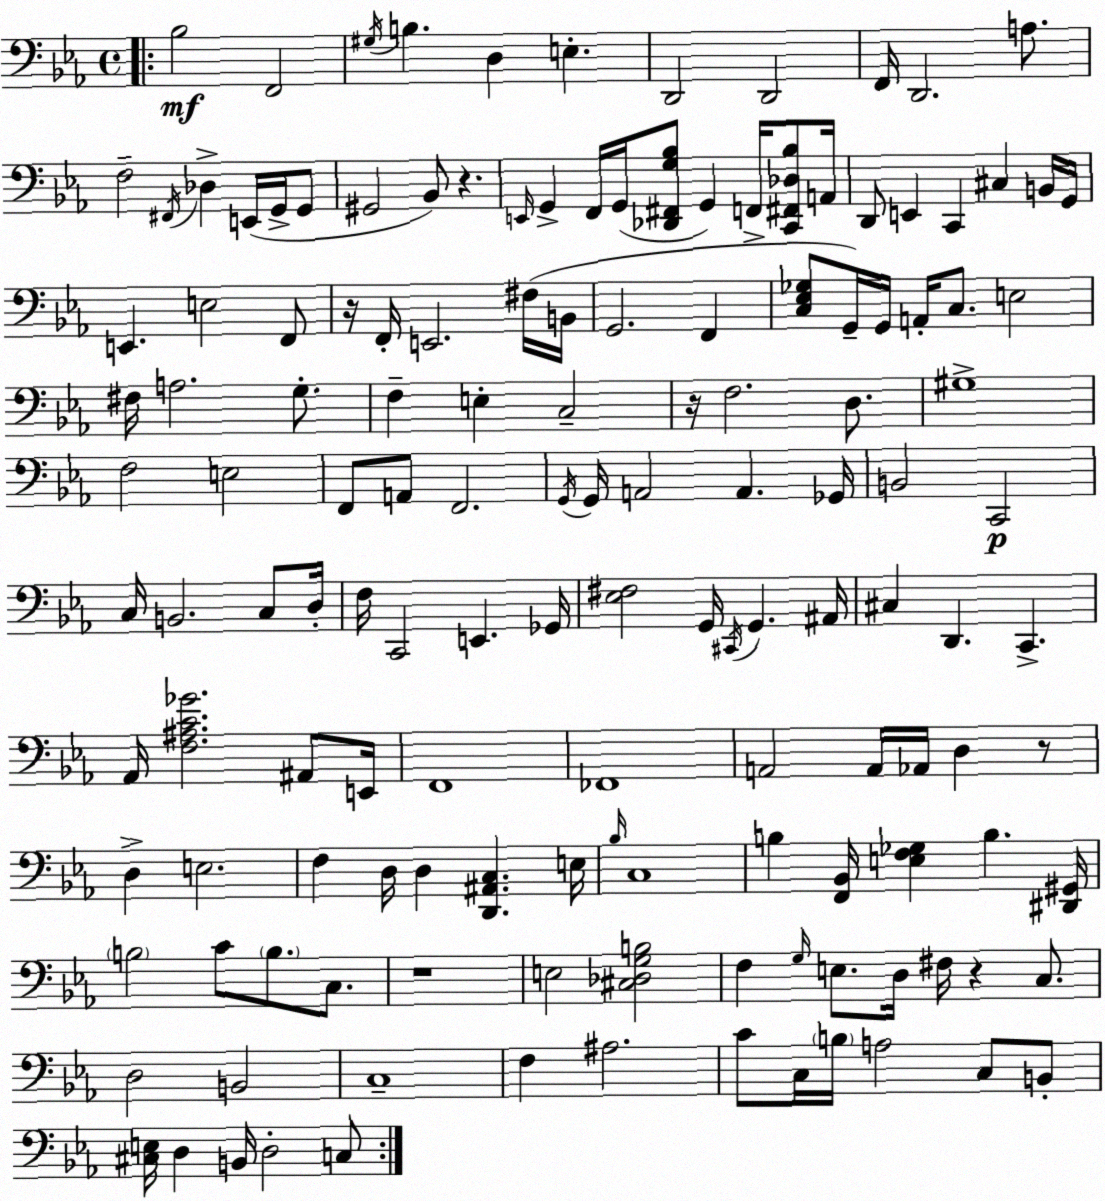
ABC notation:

X:1
T:
M:C
L:1/8
K:Cm clef=bass
|: !mf!B,4 F,,4 | {/^G,/2} =B,3 D,2 .=E,3 | D,,4 D,,4 | F,,/2 D,,6 =A,3/2 |
!tenuto!F,4 {/^F,,/2} !accent!_D,2 (=E,,/2 !accent!G,,/2 G,, | ^G,,4 B,,) z3 | {=E,,/2} !accent!G,,2 F,,/2 (G,,/2 [_D,,^F,,G,B,] G,,2) !accent!=F,,/2 [C,,^F,,_D,B,] =A,,/2 | D,, =E,,2 C,,2 ^C,2 =B,,/2 G,,/2 |
=E,,3 =E,4 F,, | z/2 .F,,/2 =E,,6 (^F,/2 =B,,/2 | G,,6 F,,2 | [C,E,_G,] !tenuto!=G,,/2) =G,,/2 .=A,,/2 C,3/2 =E,4 |
^F,/2 =A,6 .G,3/2 | !tenuto!F,2 .=E,2 !tenuto!C,4 | z/2 F,6 D,3/2 | !accent!^G,8 |
F,4 =E,4 | F,, =A,, F,,6 | {/G,,/2} G,,/2 =A,,4 =A,,3 _G,,/2 | =B,,4 !p!C,,4 |
C,/2 =B,,6 C, .D,/2 | F,/2 C,,4 =E,,3 _G,,/2 | [E,^F,]4 G,,/2 {/^C,,/2} G,,3 ^A,,/2 | ^C,2 D,,3 !accent!=C,,3 |
A,,/2 [F,^A,C_G]6 ^A,, =E,,/2 | F,,8 | _F,,8 | =A,,4 =A,,/2 _A,,/2 D,2 z |
!accent!D,2 =E,6 | F,2 D,/2 D,2 [D,,^A,,C,]3 =E,/2 | {B,/2} C,8 | =B,2 [F,,_B,,]/2 [=E,F,_G,]2 =B,3 [^D,,^G,,]/2 |
=B,4 C =B,3/2 C,3/2 | z8 | =E,4 [^C,_D,G,=B,]4 | F,2 {G,/2} =E,3/2 D,/2 ^F,/2 z2 C,3/2 |
D,4 =B,,4 | !tenuto!C,8 | F,2 ^A,6 | C C,/2 =B,/2 =A,4 C, .=B,, |
[^C,=E,]/2 D,2 =B,,/2 .D,4 =C, :|